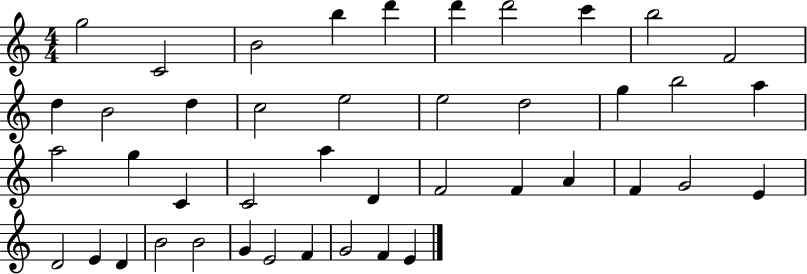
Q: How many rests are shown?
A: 0